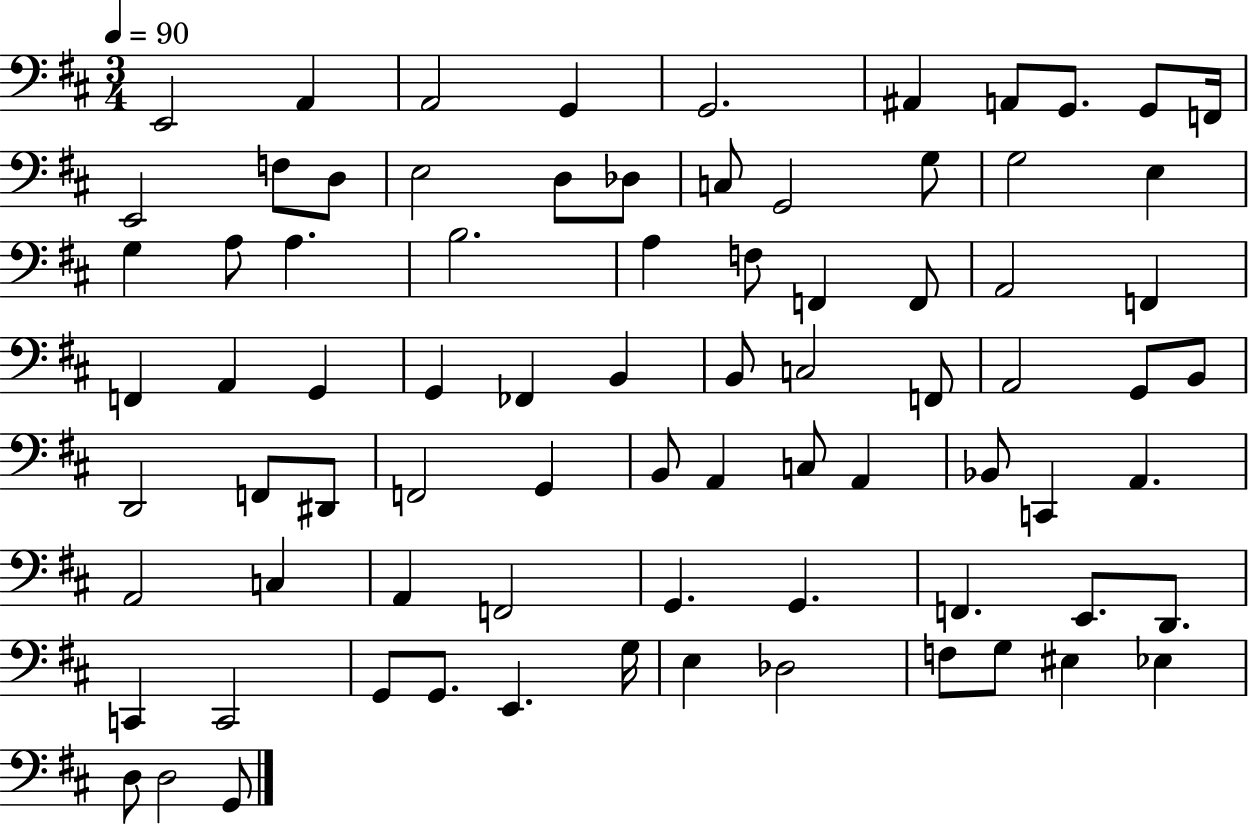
E2/h A2/q A2/h G2/q G2/h. A#2/q A2/e G2/e. G2/e F2/s E2/h F3/e D3/e E3/h D3/e Db3/e C3/e G2/h G3/e G3/h E3/q G3/q A3/e A3/q. B3/h. A3/q F3/e F2/q F2/e A2/h F2/q F2/q A2/q G2/q G2/q Fb2/q B2/q B2/e C3/h F2/e A2/h G2/e B2/e D2/h F2/e D#2/e F2/h G2/q B2/e A2/q C3/e A2/q Bb2/e C2/q A2/q. A2/h C3/q A2/q F2/h G2/q. G2/q. F2/q. E2/e. D2/e. C2/q C2/h G2/e G2/e. E2/q. G3/s E3/q Db3/h F3/e G3/e E#3/q Eb3/q D3/e D3/h G2/e